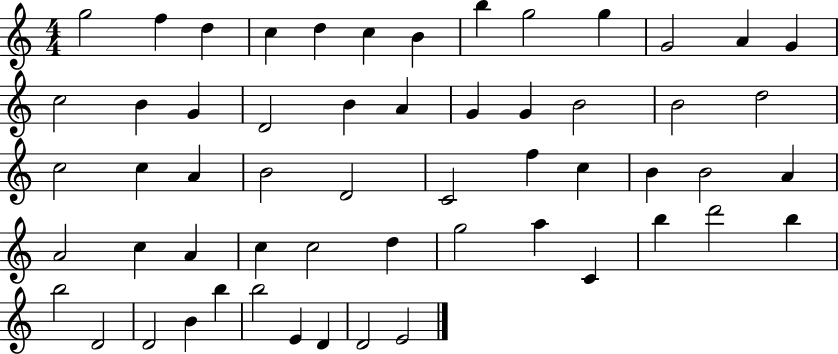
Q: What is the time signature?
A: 4/4